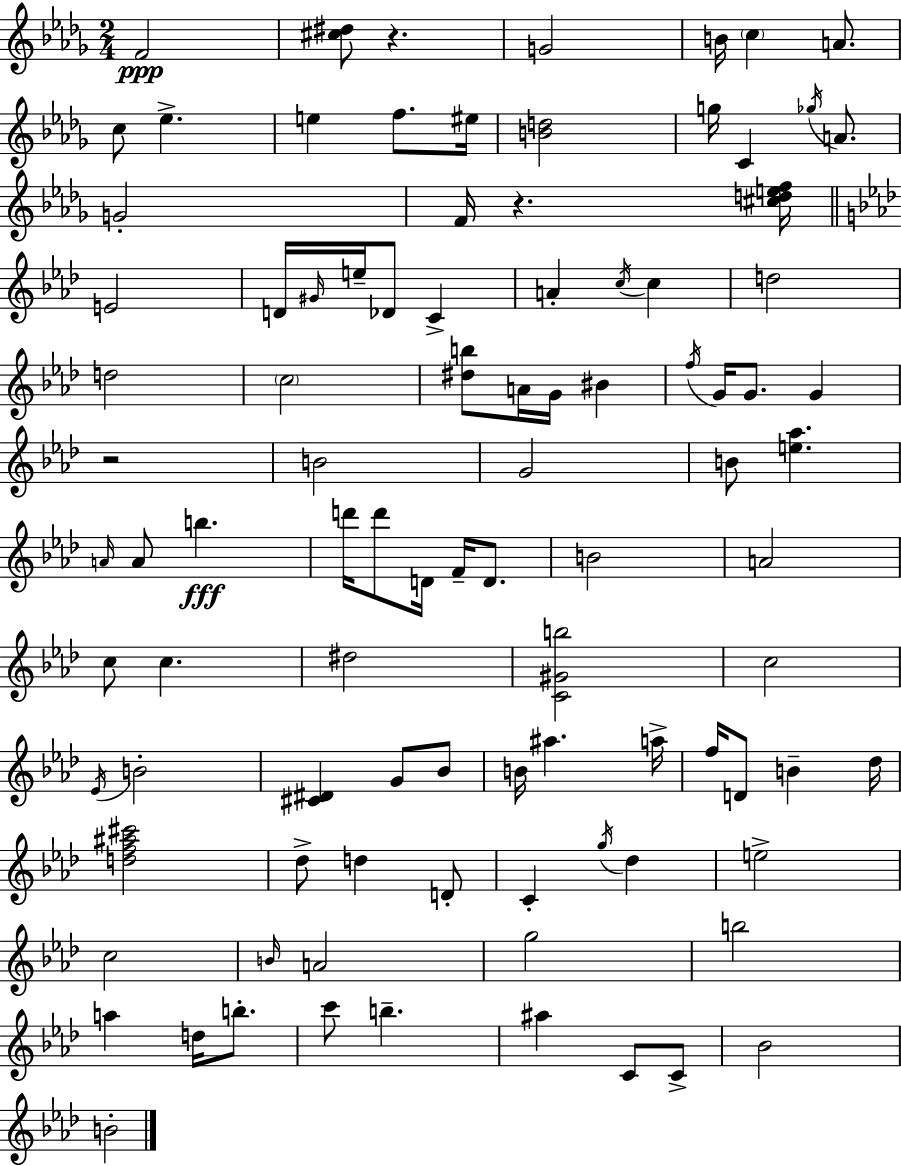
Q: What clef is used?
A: treble